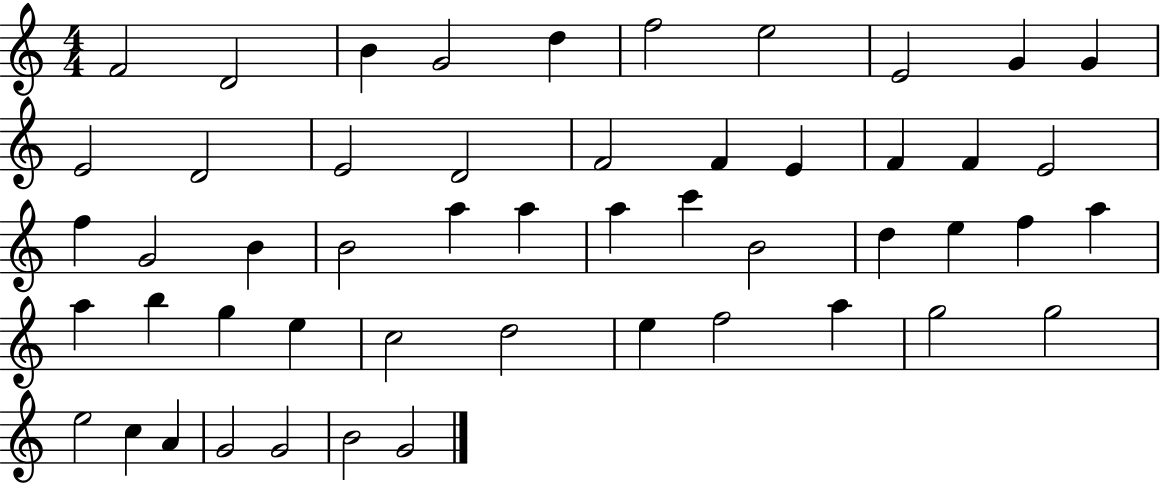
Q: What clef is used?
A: treble